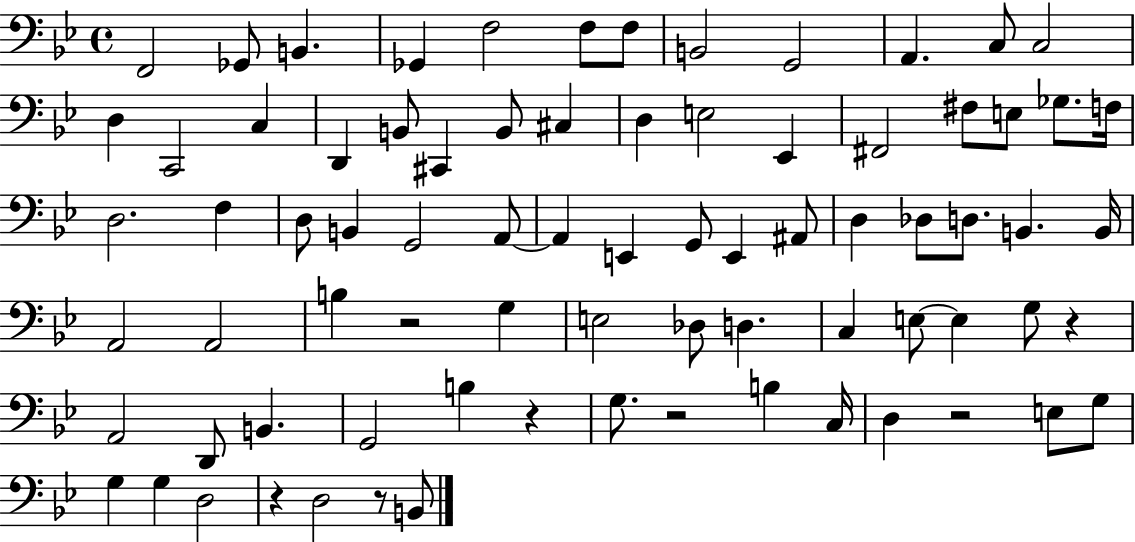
{
  \clef bass
  \time 4/4
  \defaultTimeSignature
  \key bes \major
  f,2 ges,8 b,4. | ges,4 f2 f8 f8 | b,2 g,2 | a,4. c8 c2 | \break d4 c,2 c4 | d,4 b,8 cis,4 b,8 cis4 | d4 e2 ees,4 | fis,2 fis8 e8 ges8. f16 | \break d2. f4 | d8 b,4 g,2 a,8~ | a,4 e,4 g,8 e,4 ais,8 | d4 des8 d8. b,4. b,16 | \break a,2 a,2 | b4 r2 g4 | e2 des8 d4. | c4 e8~ e4 g8 r4 | \break a,2 d,8 b,4. | g,2 b4 r4 | g8. r2 b4 c16 | d4 r2 e8 g8 | \break g4 g4 d2 | r4 d2 r8 b,8 | \bar "|."
}